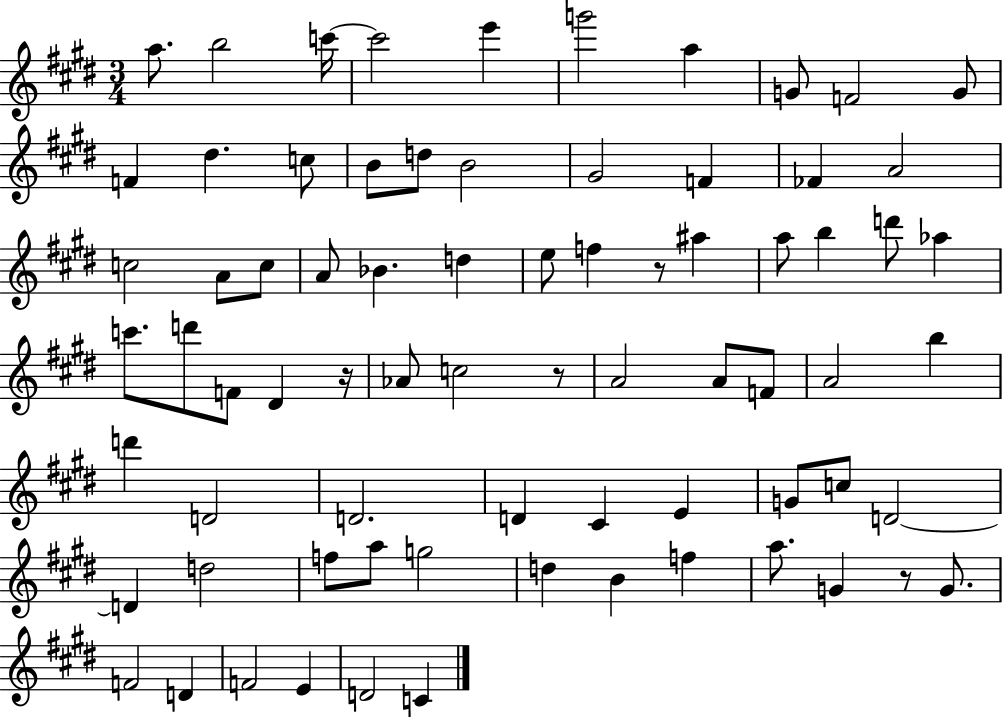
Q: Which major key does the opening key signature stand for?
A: E major